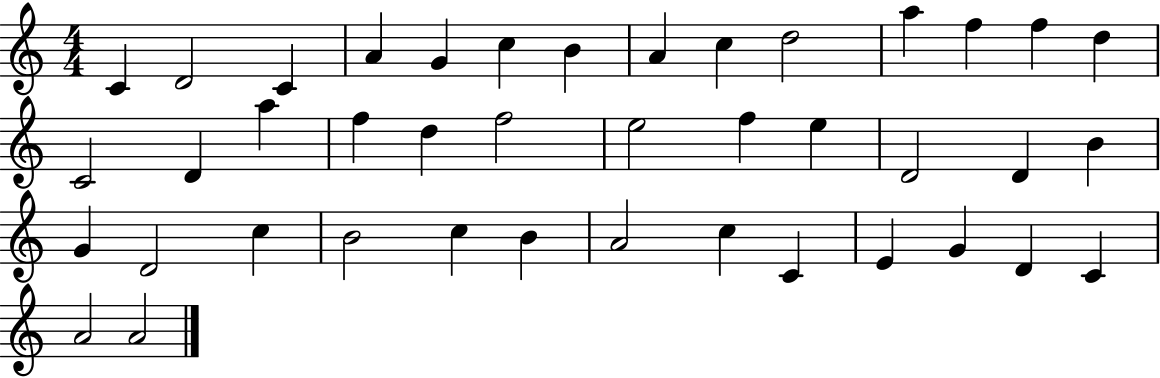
C4/q D4/h C4/q A4/q G4/q C5/q B4/q A4/q C5/q D5/h A5/q F5/q F5/q D5/q C4/h D4/q A5/q F5/q D5/q F5/h E5/h F5/q E5/q D4/h D4/q B4/q G4/q D4/h C5/q B4/h C5/q B4/q A4/h C5/q C4/q E4/q G4/q D4/q C4/q A4/h A4/h